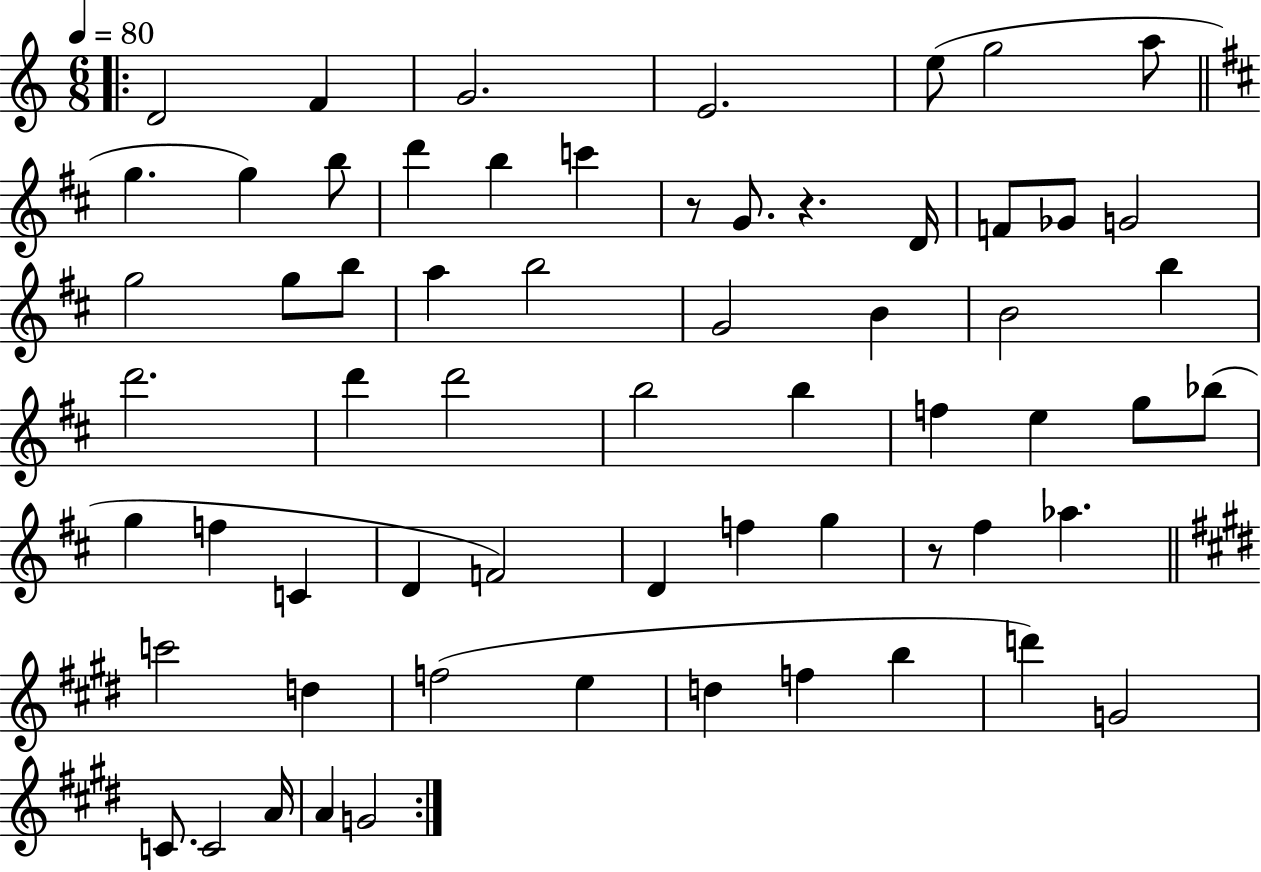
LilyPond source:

{
  \clef treble
  \numericTimeSignature
  \time 6/8
  \key c \major
  \tempo 4 = 80
  \repeat volta 2 { \bar ".|:" d'2 f'4 | g'2. | e'2. | e''8( g''2 a''8 | \break \bar "||" \break \key d \major g''4. g''4) b''8 | d'''4 b''4 c'''4 | r8 g'8. r4. d'16 | f'8 ges'8 g'2 | \break g''2 g''8 b''8 | a''4 b''2 | g'2 b'4 | b'2 b''4 | \break d'''2. | d'''4 d'''2 | b''2 b''4 | f''4 e''4 g''8 bes''8( | \break g''4 f''4 c'4 | d'4 f'2) | d'4 f''4 g''4 | r8 fis''4 aes''4. | \break \bar "||" \break \key e \major c'''2 d''4 | f''2( e''4 | d''4 f''4 b''4 | d'''4) g'2 | \break c'8. c'2 a'16 | a'4 g'2 | }
}